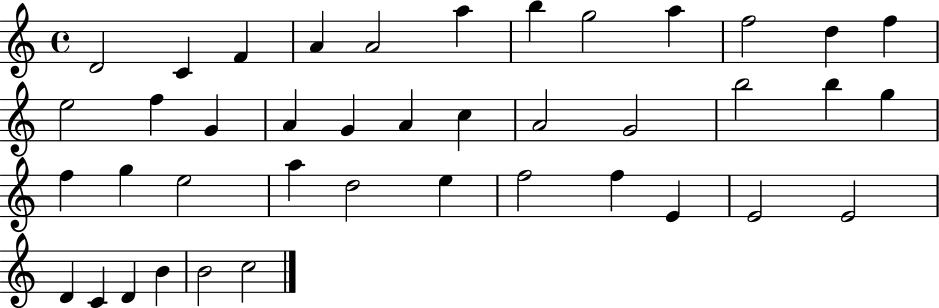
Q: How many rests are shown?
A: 0